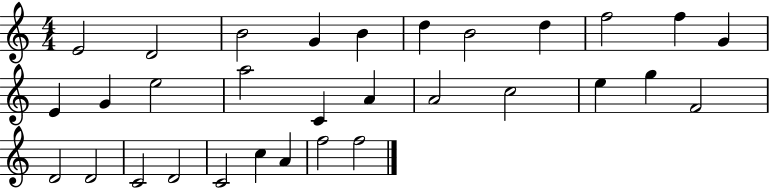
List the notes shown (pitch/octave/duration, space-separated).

E4/h D4/h B4/h G4/q B4/q D5/q B4/h D5/q F5/h F5/q G4/q E4/q G4/q E5/h A5/h C4/q A4/q A4/h C5/h E5/q G5/q F4/h D4/h D4/h C4/h D4/h C4/h C5/q A4/q F5/h F5/h